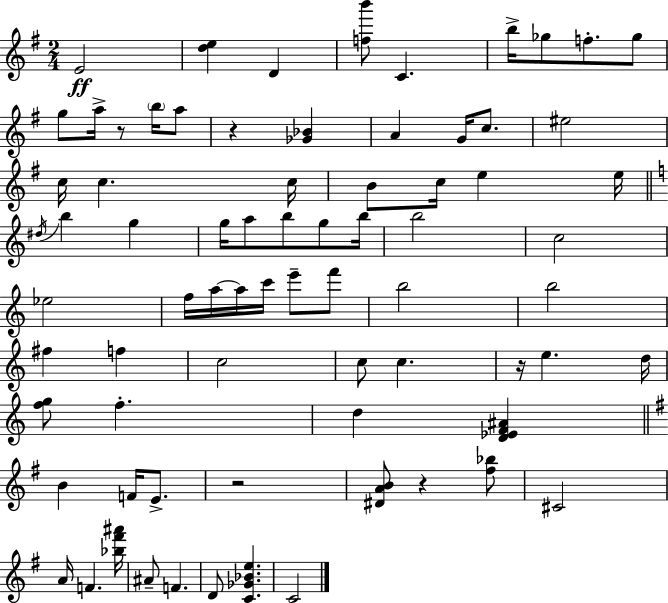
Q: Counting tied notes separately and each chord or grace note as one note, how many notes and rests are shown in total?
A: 74